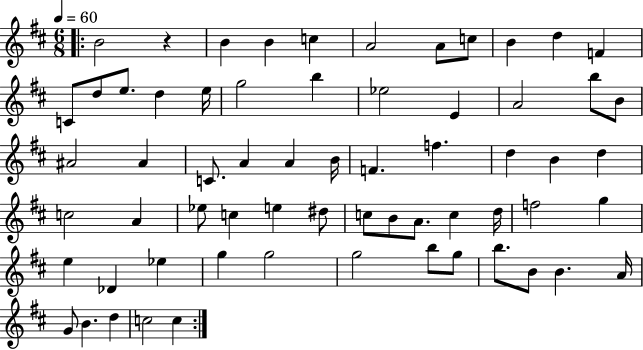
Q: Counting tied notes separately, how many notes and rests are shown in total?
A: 64